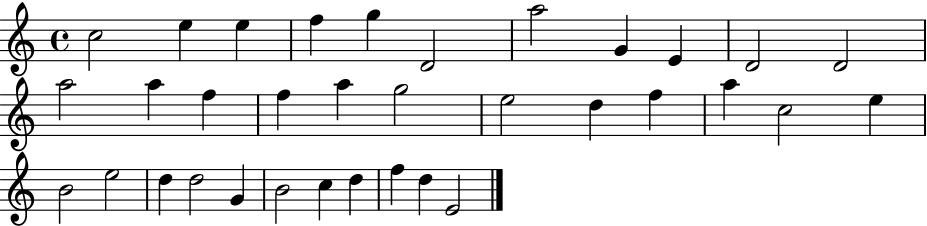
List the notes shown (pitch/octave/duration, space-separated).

C5/h E5/q E5/q F5/q G5/q D4/h A5/h G4/q E4/q D4/h D4/h A5/h A5/q F5/q F5/q A5/q G5/h E5/h D5/q F5/q A5/q C5/h E5/q B4/h E5/h D5/q D5/h G4/q B4/h C5/q D5/q F5/q D5/q E4/h